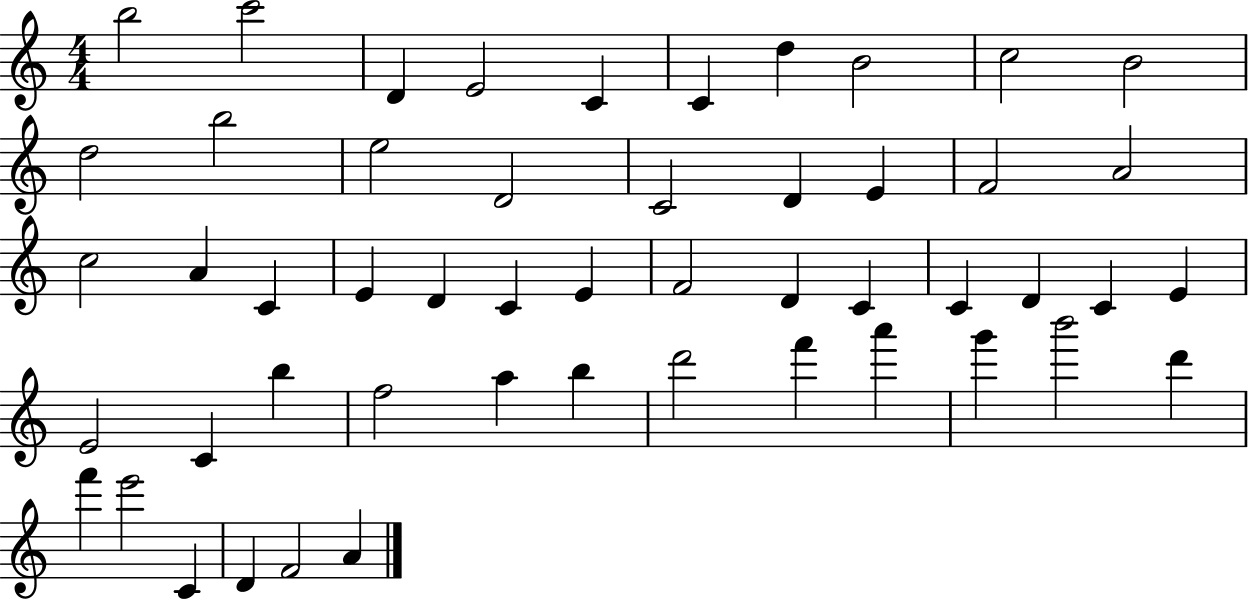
{
  \clef treble
  \numericTimeSignature
  \time 4/4
  \key c \major
  b''2 c'''2 | d'4 e'2 c'4 | c'4 d''4 b'2 | c''2 b'2 | \break d''2 b''2 | e''2 d'2 | c'2 d'4 e'4 | f'2 a'2 | \break c''2 a'4 c'4 | e'4 d'4 c'4 e'4 | f'2 d'4 c'4 | c'4 d'4 c'4 e'4 | \break e'2 c'4 b''4 | f''2 a''4 b''4 | d'''2 f'''4 a'''4 | g'''4 b'''2 d'''4 | \break f'''4 e'''2 c'4 | d'4 f'2 a'4 | \bar "|."
}